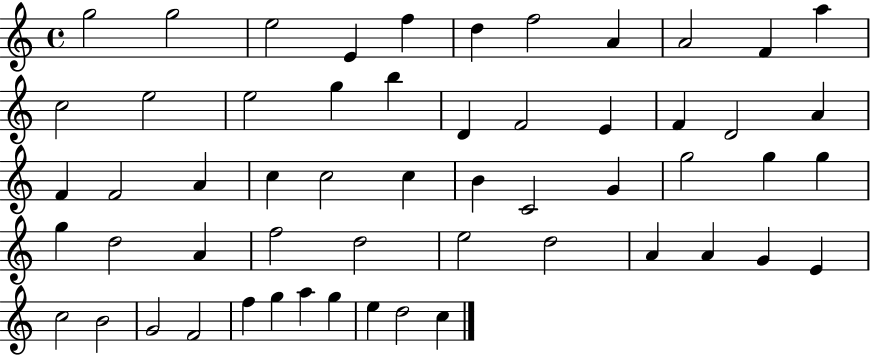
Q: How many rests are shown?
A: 0